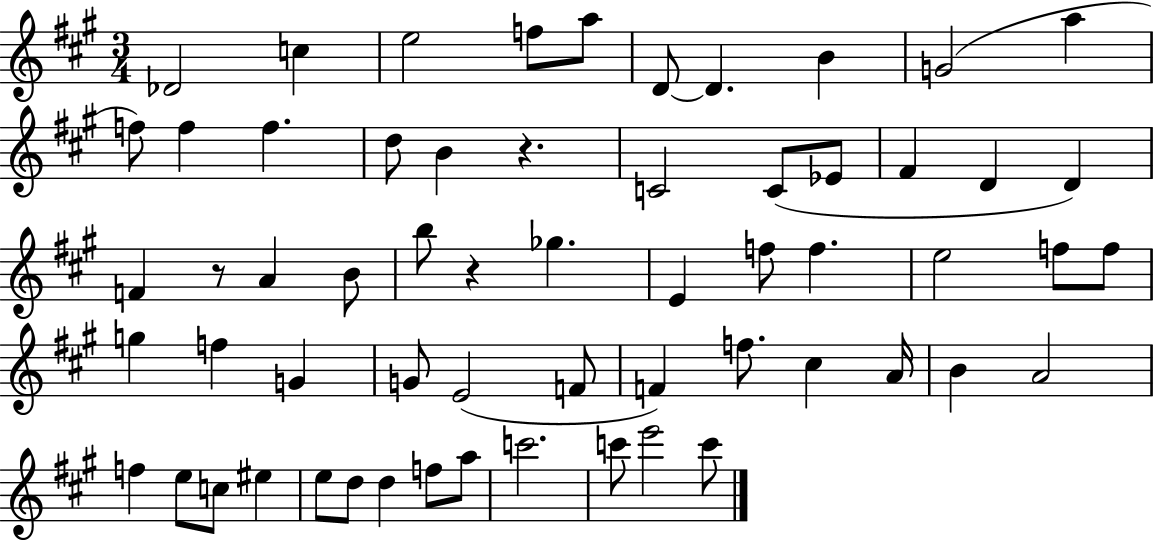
X:1
T:
M:3/4
L:1/8
K:A
_D4 =c2 | e4 =f a | D- D3 B2 | (=G4 a2 |
=f) =f2 =f3 | d B2 z3 | =C4 (=C _E | F2 D2 D2) |
=F2 z A2 B | b z2 _g3 | E2 =f =f3 | e4 =f =f |
=g2 =f2 =G2 | =G (E4 =F | =F2) =f3/2 c2 A/2 | B2 A4 |
=f2 e =c ^e2 | e d d2 =f a | =c'6 | =c' e'4 =c' |]